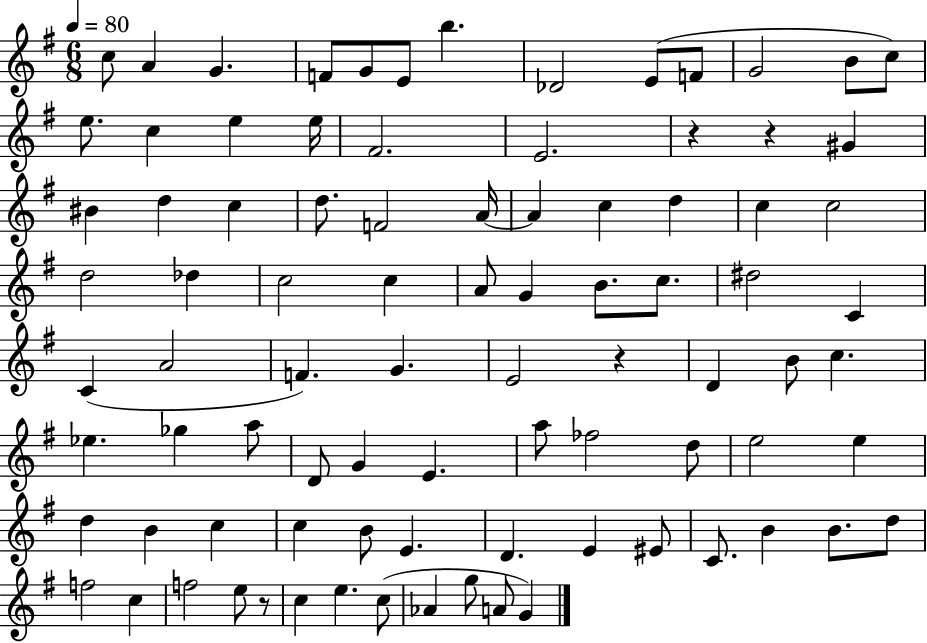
{
  \clef treble
  \numericTimeSignature
  \time 6/8
  \key g \major
  \tempo 4 = 80
  c''8 a'4 g'4. | f'8 g'8 e'8 b''4. | des'2 e'8( f'8 | g'2 b'8 c''8) | \break e''8. c''4 e''4 e''16 | fis'2. | e'2. | r4 r4 gis'4 | \break bis'4 d''4 c''4 | d''8. f'2 a'16~ | a'4 c''4 d''4 | c''4 c''2 | \break d''2 des''4 | c''2 c''4 | a'8 g'4 b'8. c''8. | dis''2 c'4 | \break c'4( a'2 | f'4.) g'4. | e'2 r4 | d'4 b'8 c''4. | \break ees''4. ges''4 a''8 | d'8 g'4 e'4. | a''8 fes''2 d''8 | e''2 e''4 | \break d''4 b'4 c''4 | c''4 b'8 e'4. | d'4. e'4 eis'8 | c'8. b'4 b'8. d''8 | \break f''2 c''4 | f''2 e''8 r8 | c''4 e''4. c''8( | aes'4 g''8 a'8 g'4) | \break \bar "|."
}